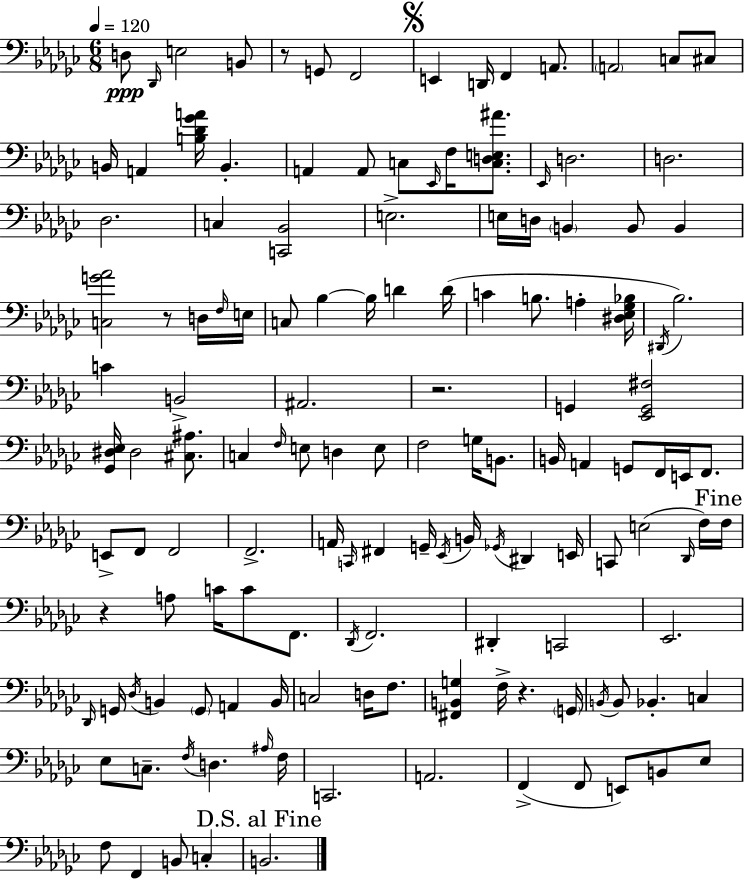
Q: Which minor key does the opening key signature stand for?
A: Eb minor